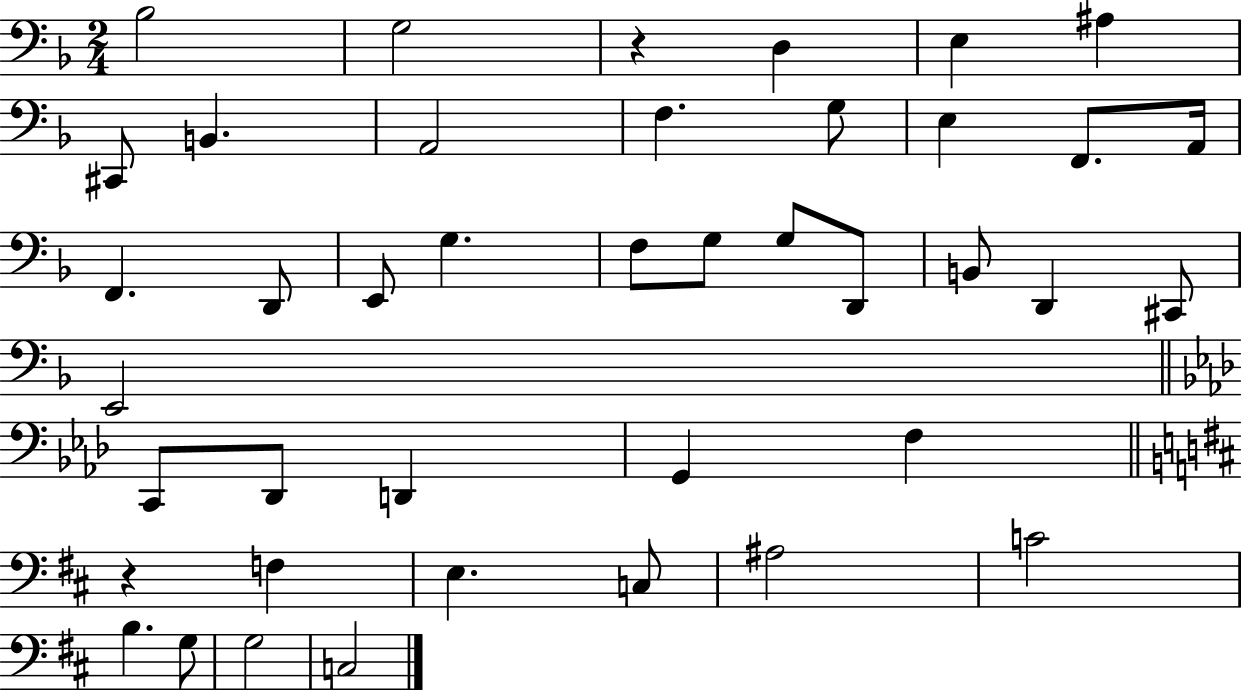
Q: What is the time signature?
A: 2/4